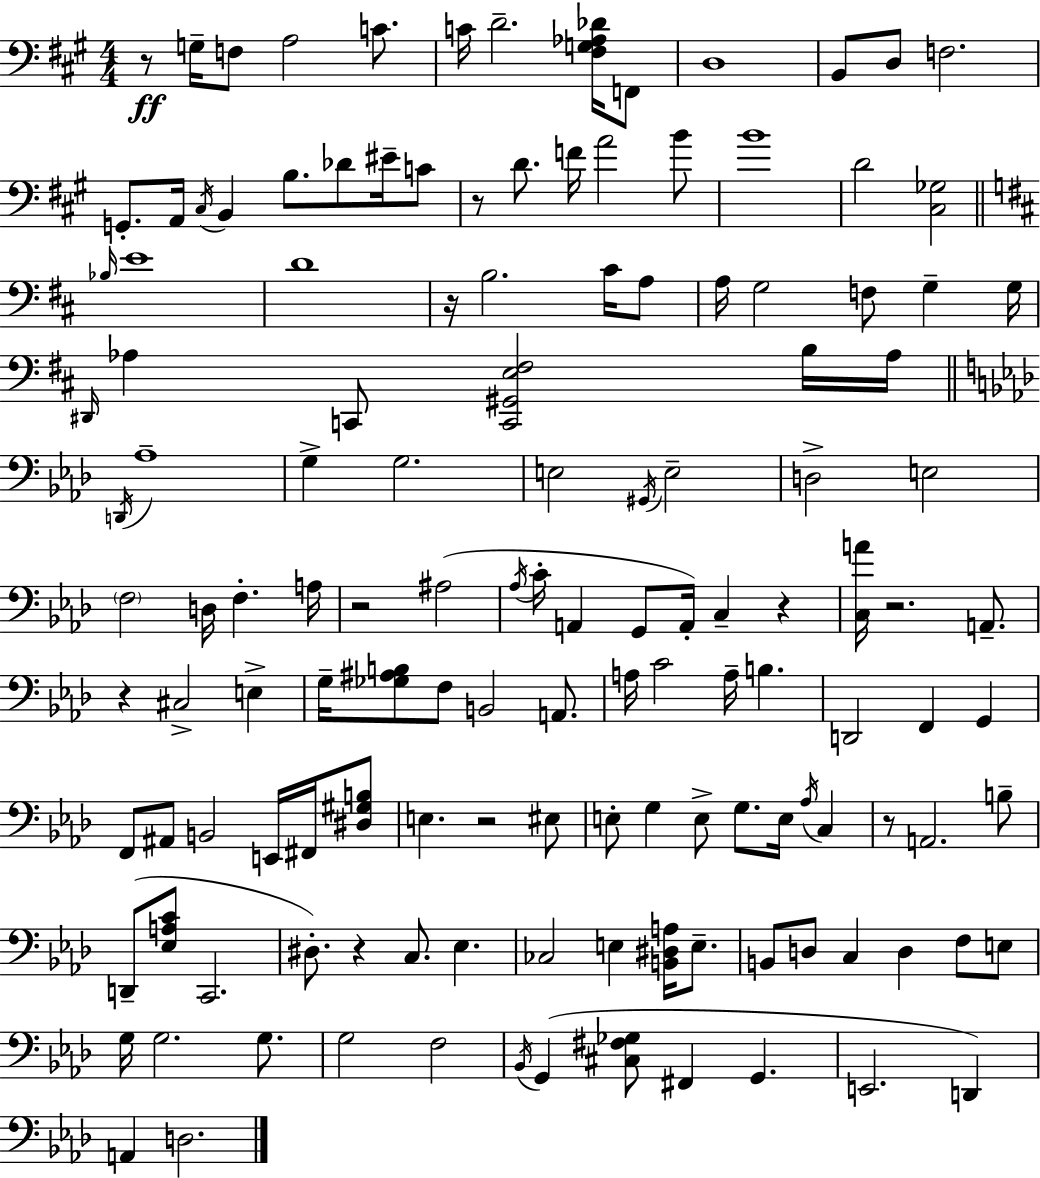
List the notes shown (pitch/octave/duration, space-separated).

R/e G3/s F3/e A3/h C4/e. C4/s D4/h. [F#3,G3,Ab3,Db4]/s F2/e D3/w B2/e D3/e F3/h. G2/e. A2/s {C#3/s} B2/q B3/e. Db4/e E#4/s C4/e R/e D4/e. F4/s A4/h B4/e B4/w D4/h [C#3,Gb3]/h {Bb3/s} E4/w D4/w R/s B3/h. C#4/s A3/e A3/s G3/h F3/e G3/q G3/s {D#2/s} Ab3/q C2/e [C2,G#2,E3,F#3]/h B3/s Ab3/s {D2/s} Ab3/w G3/q G3/h. E3/h {G#2/s} E3/h D3/h E3/h F3/h D3/s F3/q. A3/s R/h A#3/h {Ab3/s} C4/s A2/q G2/e A2/s C3/q R/q [C3,A4]/s R/h. A2/e. R/q C#3/h E3/q G3/s [Gb3,A#3,B3]/e F3/e B2/h A2/e. A3/s C4/h A3/s B3/q. D2/h F2/q G2/q F2/e A#2/e B2/h E2/s F#2/s [D#3,G#3,B3]/e E3/q. R/h E#3/e E3/e G3/q E3/e G3/e. E3/s {Ab3/s} C3/q R/e A2/h. B3/e D2/e [Eb3,A3,C4]/e C2/h. D#3/e. R/q C3/e. Eb3/q. Cb3/h E3/q [B2,D#3,A3]/s E3/e. B2/e D3/e C3/q D3/q F3/e E3/e G3/s G3/h. G3/e. G3/h F3/h {Bb2/s} G2/q [C#3,F#3,Gb3]/e F#2/q G2/q. E2/h. D2/q A2/q D3/h.